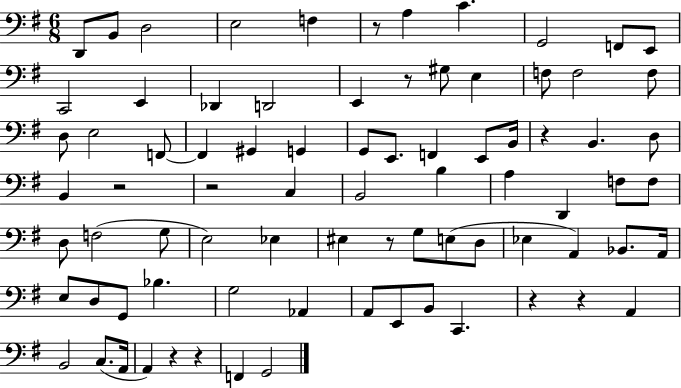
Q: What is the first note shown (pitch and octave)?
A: D2